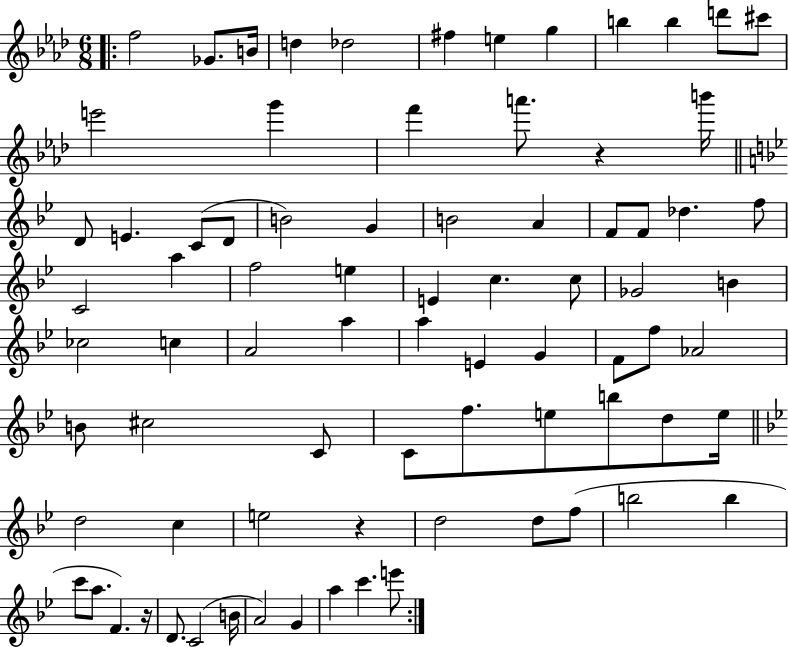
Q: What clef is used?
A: treble